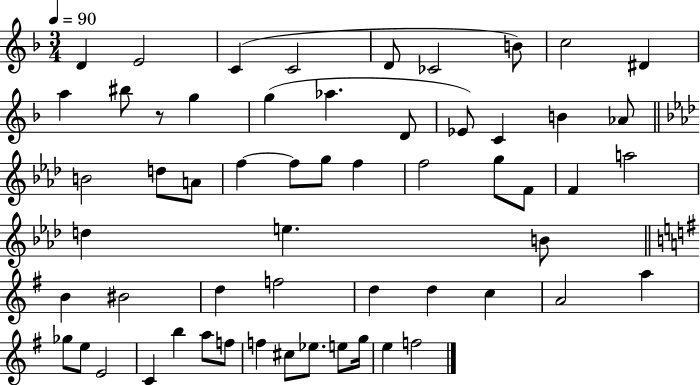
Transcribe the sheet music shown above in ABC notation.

X:1
T:
M:3/4
L:1/8
Q:1/4=90
K:F
D2 E4 | (C2 C4 | D _C4 =B) | c4 ^D2 |
a2 ^b z g2 | (g2 _a3 D | _E) C2 =B2 _A ||
K:Ab
=B4 =d =A | f2- f g f2 | f4 g F | F2 =a4 |
=d2 =e3 =B ||
K:G
B2 ^B4 | d2 =f4 | d2 d2 c2 | A4 a2 |
_g e E4 | C2 b2 a =f | =f2 ^c _e3/2 =e g/2 | e2 =f4 |]